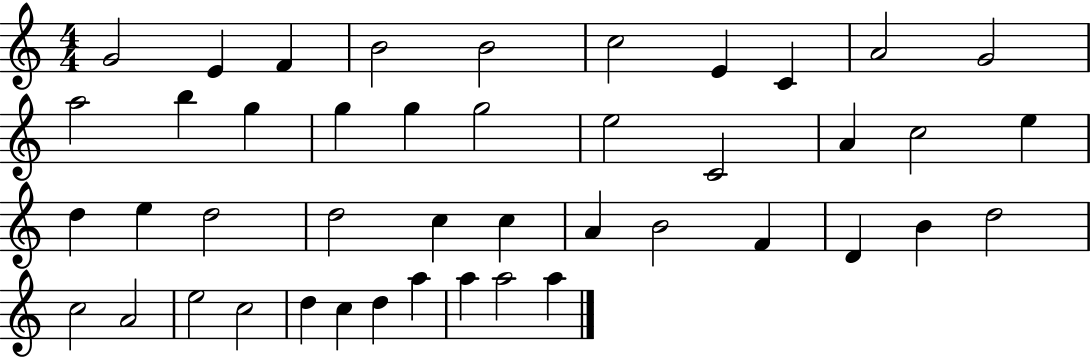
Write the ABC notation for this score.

X:1
T:
M:4/4
L:1/8
K:C
G4 E2 F2 | B4 B4 | c4 E2 C2 | A4 G4 |
a4 b2 g2 | g2 g2 g4 | e4 C4 | A2 c4 e2 |
d2 e2 d4 | d4 c2 c2 | A2 B4 F2 | D2 B2 d4 |
c4 A4 | e4 c4 | d2 c2 d2 a2 | a2 a4 a2 |]